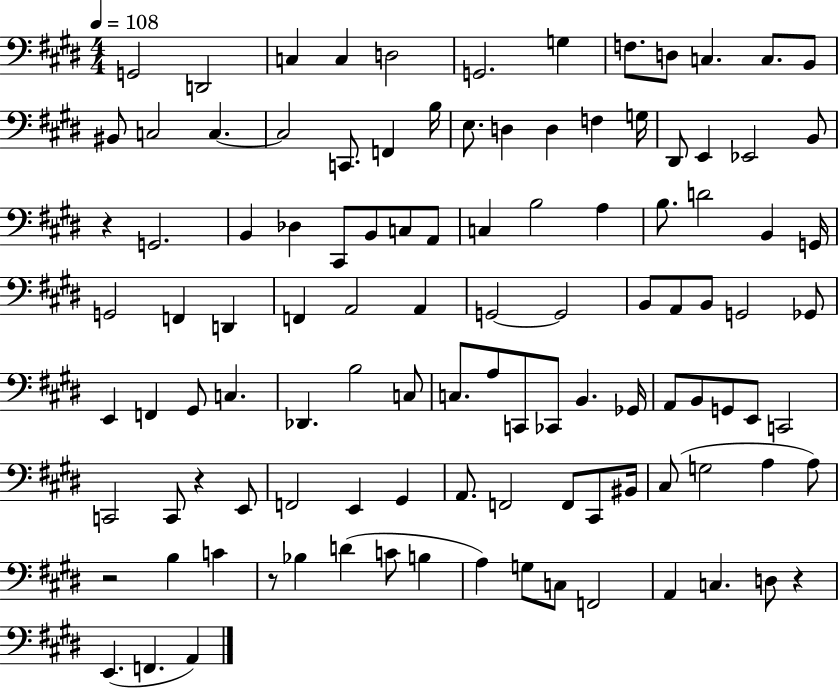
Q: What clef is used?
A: bass